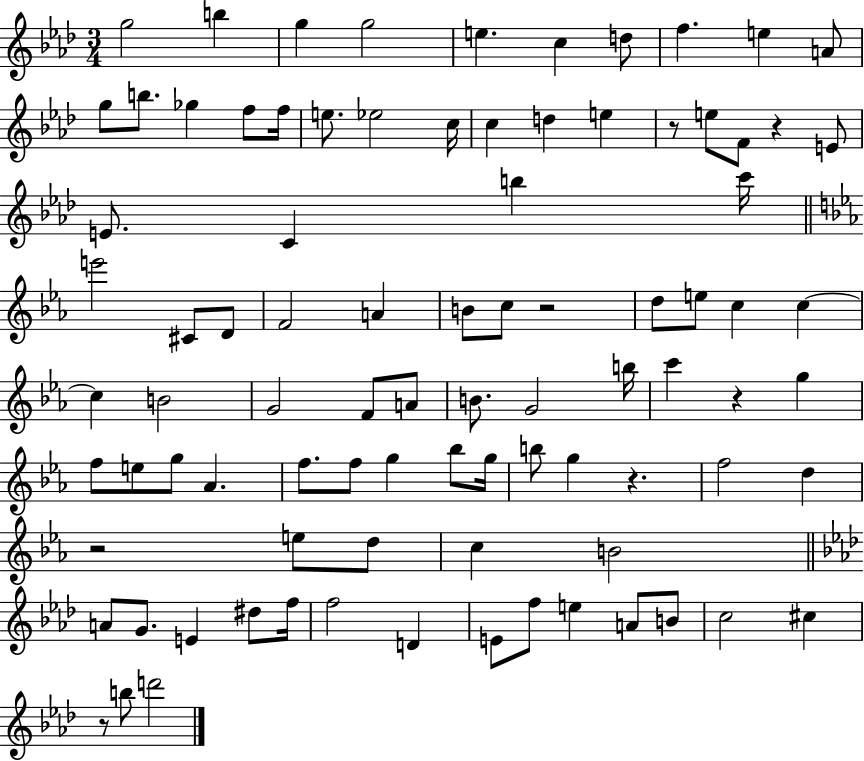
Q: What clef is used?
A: treble